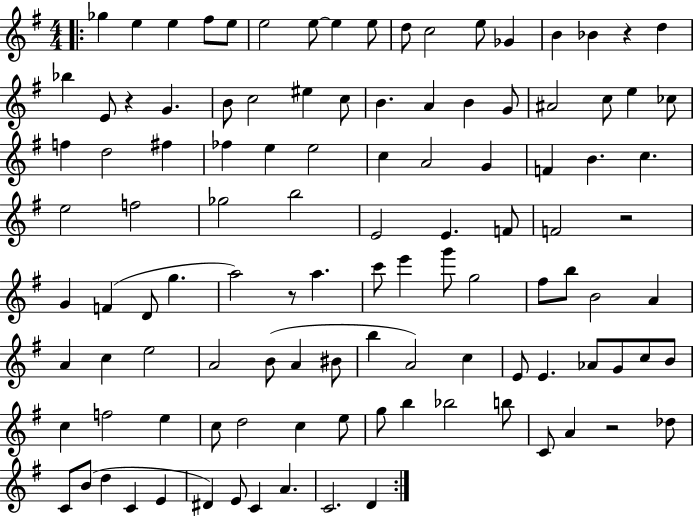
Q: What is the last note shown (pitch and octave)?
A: D4